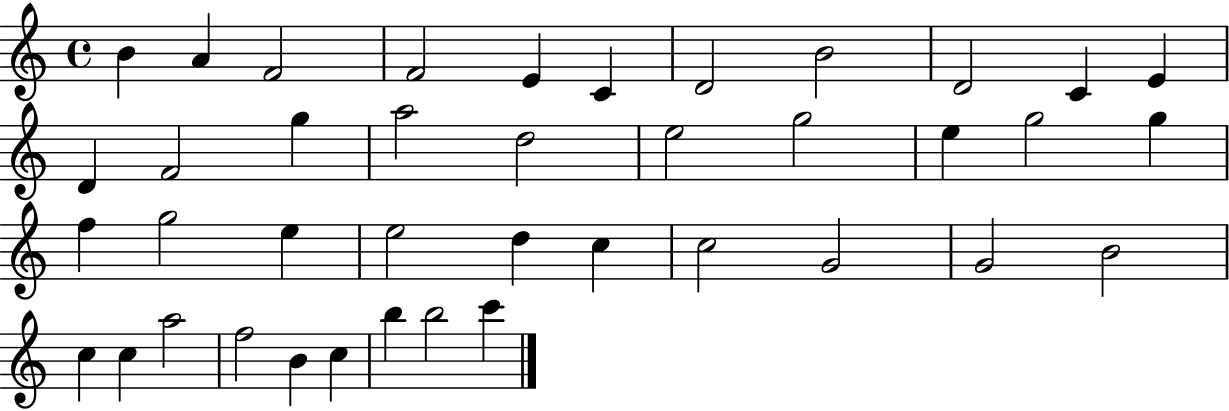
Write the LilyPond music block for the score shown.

{
  \clef treble
  \time 4/4
  \defaultTimeSignature
  \key c \major
  b'4 a'4 f'2 | f'2 e'4 c'4 | d'2 b'2 | d'2 c'4 e'4 | \break d'4 f'2 g''4 | a''2 d''2 | e''2 g''2 | e''4 g''2 g''4 | \break f''4 g''2 e''4 | e''2 d''4 c''4 | c''2 g'2 | g'2 b'2 | \break c''4 c''4 a''2 | f''2 b'4 c''4 | b''4 b''2 c'''4 | \bar "|."
}